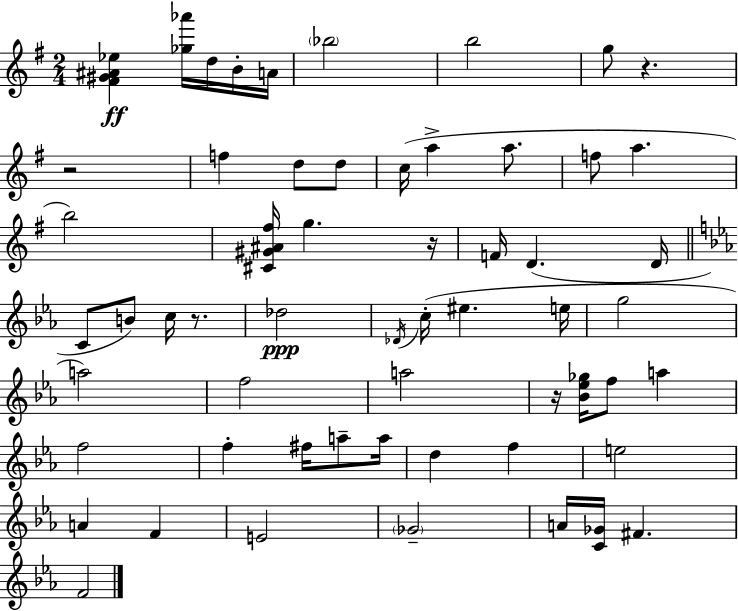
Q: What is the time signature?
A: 2/4